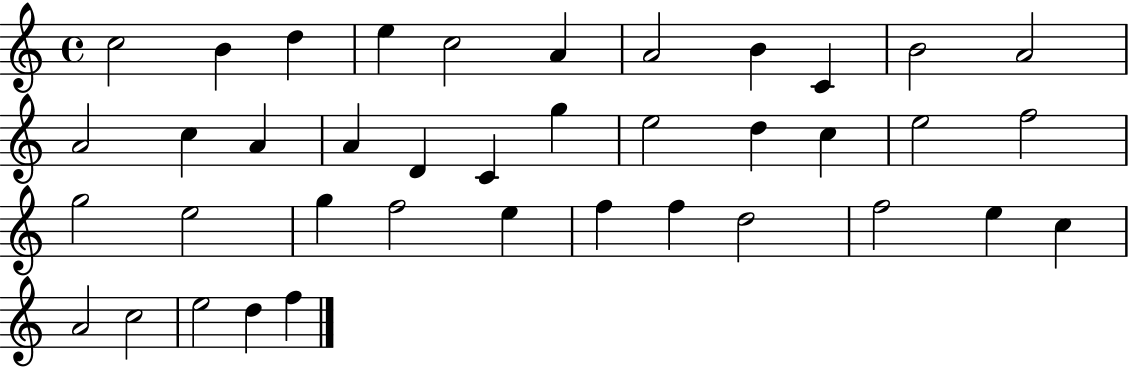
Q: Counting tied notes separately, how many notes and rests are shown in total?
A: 39